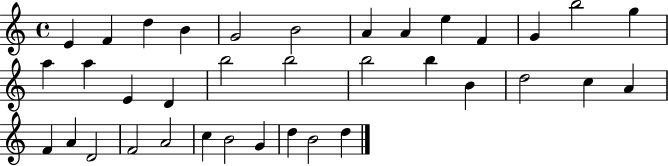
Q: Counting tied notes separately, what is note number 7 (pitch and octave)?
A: A4